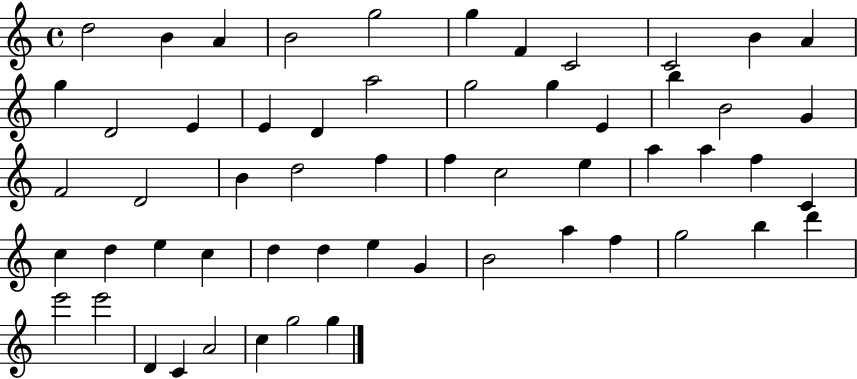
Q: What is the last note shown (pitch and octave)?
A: G5